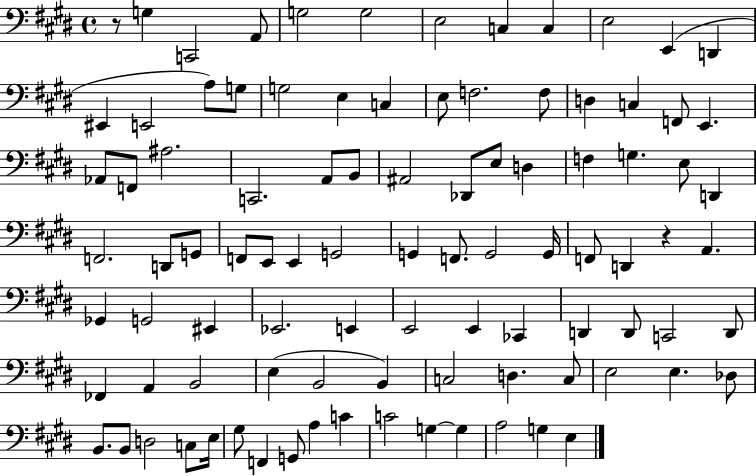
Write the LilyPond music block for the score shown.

{
  \clef bass
  \time 4/4
  \defaultTimeSignature
  \key e \major
  r8 g4 c,2 a,8 | g2 g2 | e2 c4 c4 | e2 e,4( d,4 | \break eis,4 e,2 a8) g8 | g2 e4 c4 | e8 f2. f8 | d4 c4 f,8 e,4. | \break aes,8 f,8 ais2. | c,2. a,8 b,8 | ais,2 des,8 e8 d4 | f4 g4. e8 d,4 | \break f,2. d,8 g,8 | f,8 e,8 e,4 g,2 | g,4 f,8. g,2 g,16 | f,8 d,4 r4 a,4. | \break ges,4 g,2 eis,4 | ees,2. e,4 | e,2 e,4 ces,4 | d,4 d,8 c,2 d,8 | \break fes,4 a,4 b,2 | e4( b,2 b,4) | c2 d4. c8 | e2 e4. des8 | \break b,8. b,8 d2 c8 e16 | gis8 f,4 g,8 a4 c'4 | c'2 g4~ g4 | a2 g4 e4 | \break \bar "|."
}